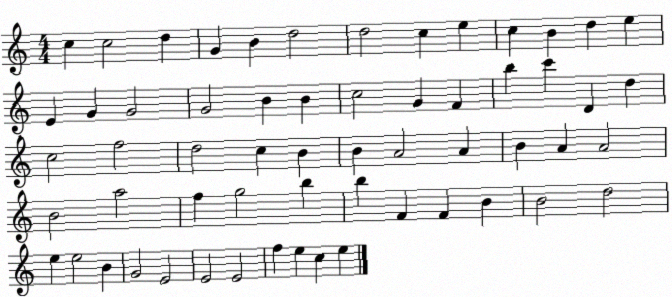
X:1
T:
M:4/4
L:1/8
K:C
c2 c4 d2 | G2 B2 d4 | d4 c2 e2 | c2 B2 d2 e2 |
E2 G2 G4 | G4 B2 B2 | c4 G2 F2 | b2 c'2 D2 d2 |
c4 f4 | d4 c2 B2 | B2 A4 A2 | B2 A2 A4 |
B4 a4 | f2 g4 b2 | b2 F2 F2 B2 | B4 d4 |
e2 e4 B2 | G4 E4 | E4 E4 | f2 e2 c2 e2 |]